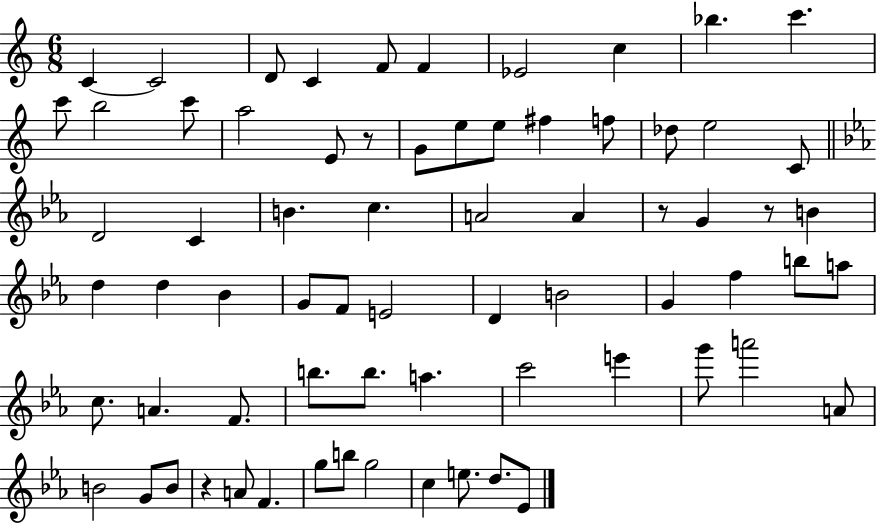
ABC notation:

X:1
T:
M:6/8
L:1/8
K:C
C2- C4 | D C2 F F2 | _E4 c2 | _b3 c'3 |
c' b4 c' | a4 E z | G e e ^f2 =f | _d e4 C ||
K:Eb
D4 C2 | =B3 c3 | =A4 =A2 | z G2 z =B2 |
d2 d2 B2 | G F =E4 | D2 =B4 | G2 f2 =b =a |
c3/2 =A3 F3/2 | =b3/2 =b3/2 =a3 | c'4 =e'2 | g' =a'4 =A |
=B4 G =B | z2 =A F3 | g =b g4 | c2 =e3/2 d3/2 _E |]